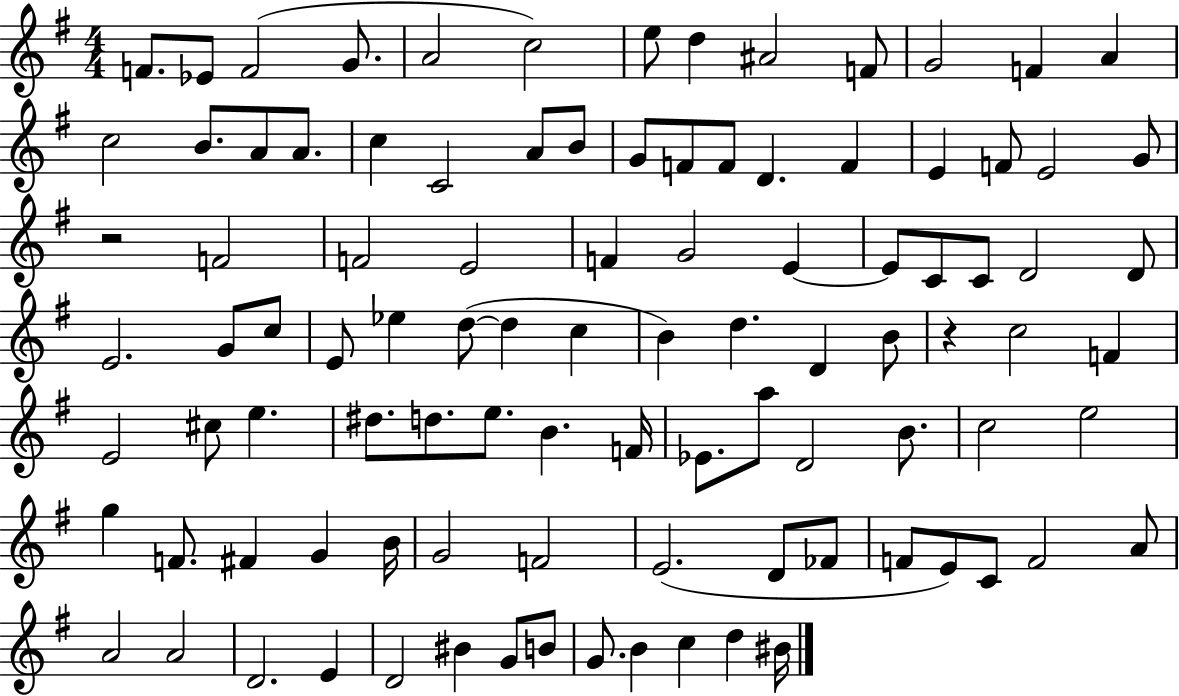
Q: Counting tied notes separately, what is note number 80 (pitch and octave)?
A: F4